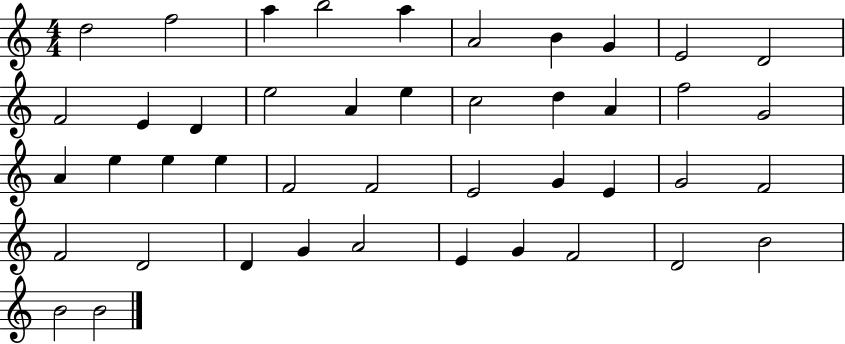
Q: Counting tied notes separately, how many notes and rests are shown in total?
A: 44